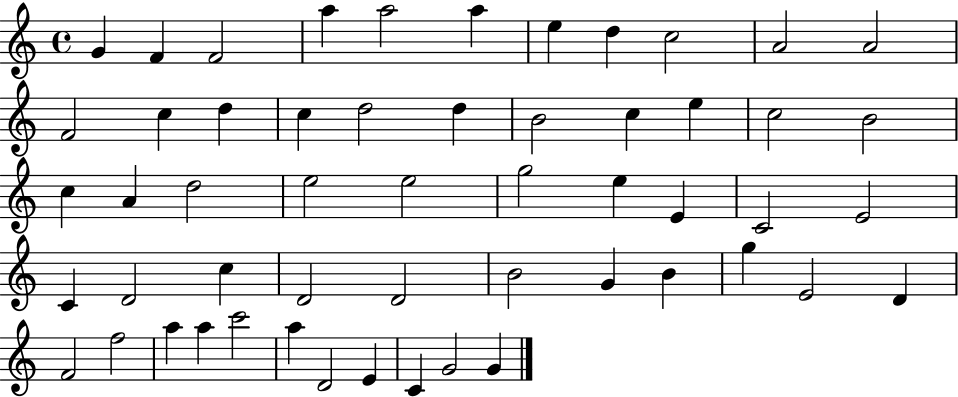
G4/q F4/q F4/h A5/q A5/h A5/q E5/q D5/q C5/h A4/h A4/h F4/h C5/q D5/q C5/q D5/h D5/q B4/h C5/q E5/q C5/h B4/h C5/q A4/q D5/h E5/h E5/h G5/h E5/q E4/q C4/h E4/h C4/q D4/h C5/q D4/h D4/h B4/h G4/q B4/q G5/q E4/h D4/q F4/h F5/h A5/q A5/q C6/h A5/q D4/h E4/q C4/q G4/h G4/q